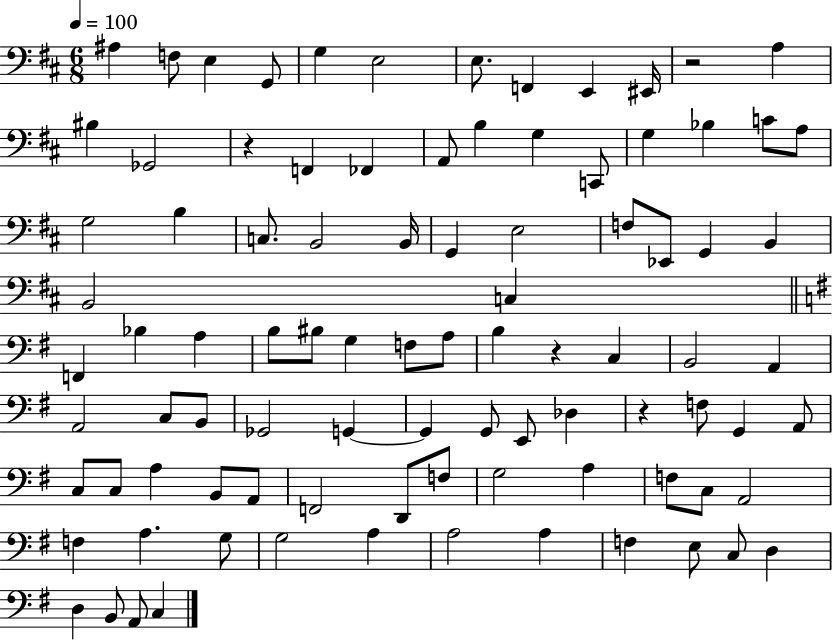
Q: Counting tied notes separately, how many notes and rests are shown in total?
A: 92